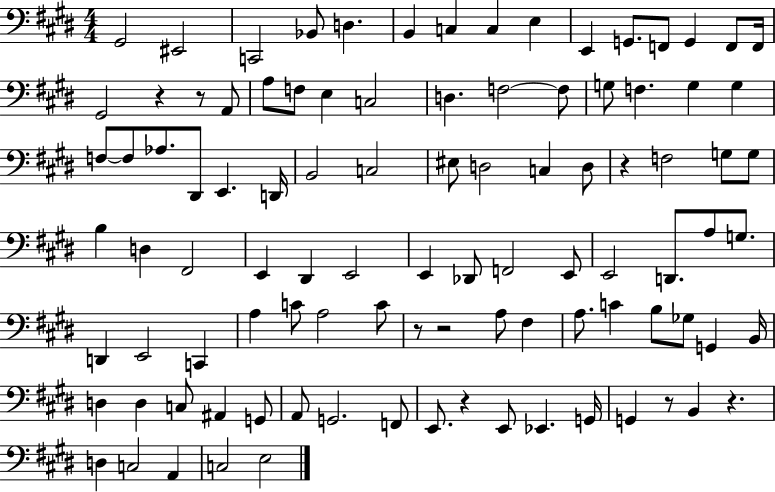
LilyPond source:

{
  \clef bass
  \numericTimeSignature
  \time 4/4
  \key e \major
  gis,2 eis,2 | c,2 bes,8 d4. | b,4 c4 c4 e4 | e,4 g,8. f,8 g,4 f,8 f,16 | \break gis,2 r4 r8 a,8 | a8 f8 e4 c2 | d4. f2~ f8 | g8 f4. g4 g4 | \break f8~ f8 aes8. dis,8 e,4. d,16 | b,2 c2 | eis8 d2 c4 d8 | r4 f2 g8 g8 | \break b4 d4 fis,2 | e,4 dis,4 e,2 | e,4 des,8 f,2 e,8 | e,2 d,8. a8 g8. | \break d,4 e,2 c,4 | a4 c'8 a2 c'8 | r8 r2 a8 fis4 | a8. c'4 b8 ges8 g,4 b,16 | \break d4 d4 c8 ais,4 g,8 | a,8 g,2. f,8 | e,8. r4 e,8 ees,4. g,16 | g,4 r8 b,4 r4. | \break d4 c2 a,4 | c2 e2 | \bar "|."
}